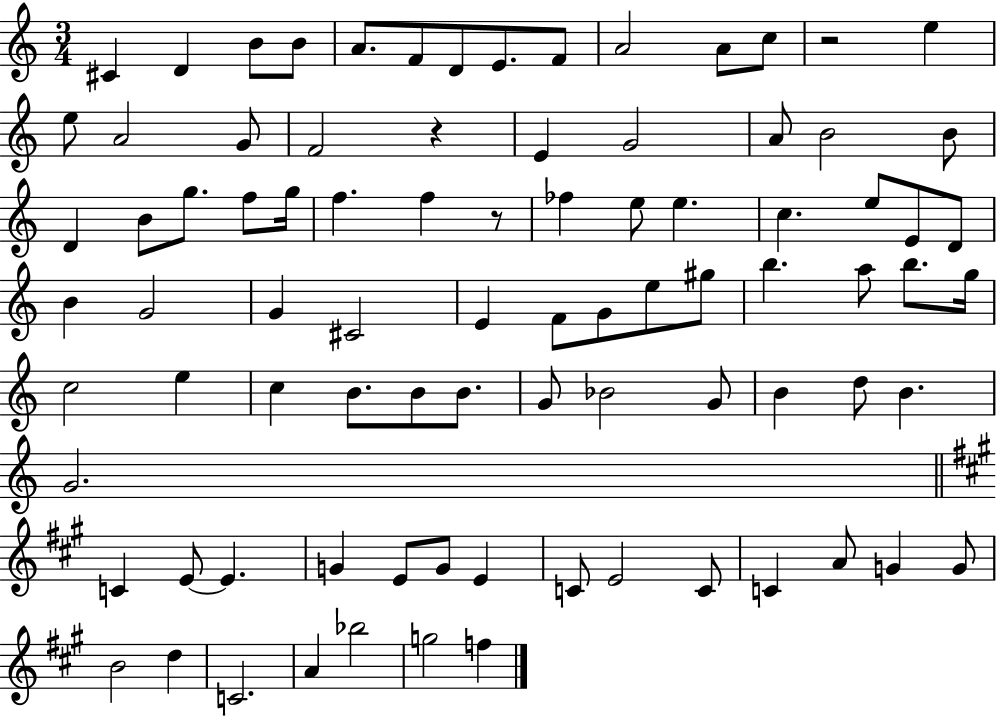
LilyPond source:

{
  \clef treble
  \numericTimeSignature
  \time 3/4
  \key c \major
  cis'4 d'4 b'8 b'8 | a'8. f'8 d'8 e'8. f'8 | a'2 a'8 c''8 | r2 e''4 | \break e''8 a'2 g'8 | f'2 r4 | e'4 g'2 | a'8 b'2 b'8 | \break d'4 b'8 g''8. f''8 g''16 | f''4. f''4 r8 | fes''4 e''8 e''4. | c''4. e''8 e'8 d'8 | \break b'4 g'2 | g'4 cis'2 | e'4 f'8 g'8 e''8 gis''8 | b''4. a''8 b''8. g''16 | \break c''2 e''4 | c''4 b'8. b'8 b'8. | g'8 bes'2 g'8 | b'4 d''8 b'4. | \break g'2. | \bar "||" \break \key a \major c'4 e'8~ e'4. | g'4 e'8 g'8 e'4 | c'8 e'2 c'8 | c'4 a'8 g'4 g'8 | \break b'2 d''4 | c'2. | a'4 bes''2 | g''2 f''4 | \break \bar "|."
}